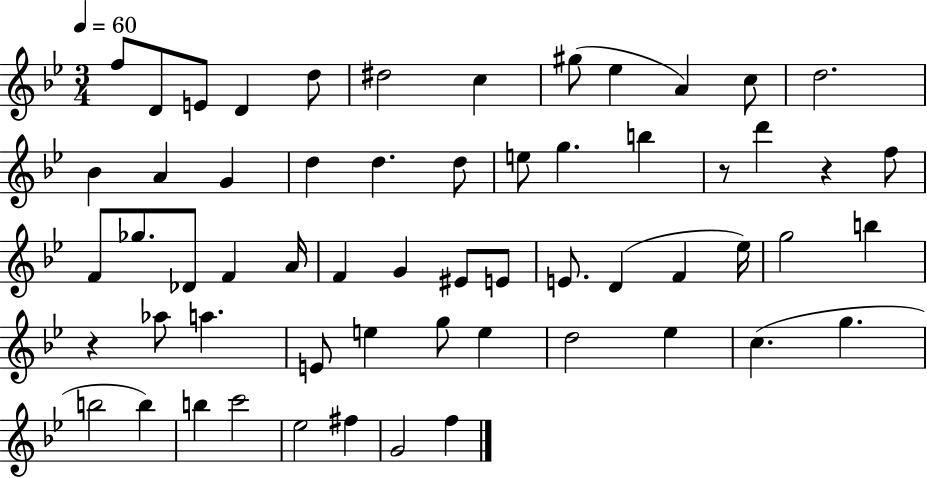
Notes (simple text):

F5/e D4/e E4/e D4/q D5/e D#5/h C5/q G#5/e Eb5/q A4/q C5/e D5/h. Bb4/q A4/q G4/q D5/q D5/q. D5/e E5/e G5/q. B5/q R/e D6/q R/q F5/e F4/e Gb5/e. Db4/e F4/q A4/s F4/q G4/q E#4/e E4/e E4/e. D4/q F4/q Eb5/s G5/h B5/q R/q Ab5/e A5/q. E4/e E5/q G5/e E5/q D5/h Eb5/q C5/q. G5/q. B5/h B5/q B5/q C6/h Eb5/h F#5/q G4/h F5/q